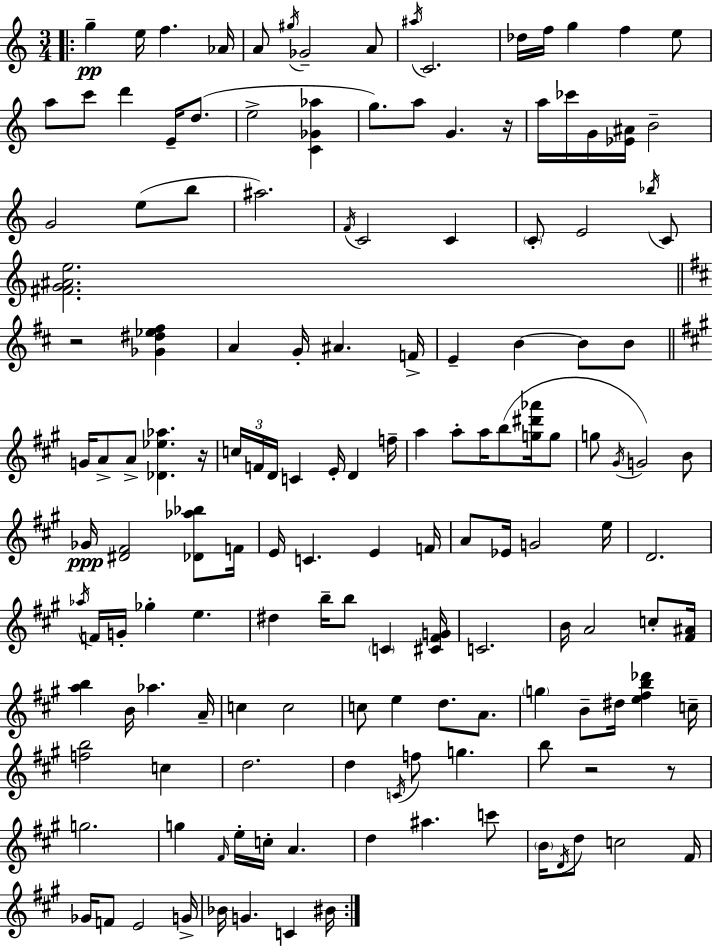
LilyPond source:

{
  \clef treble
  \numericTimeSignature
  \time 3/4
  \key a \minor
  \repeat volta 2 { \bar ".|:" g''4--\pp e''16 f''4. aes'16 | a'8 \acciaccatura { gis''16 } ges'2-- a'8 | \acciaccatura { ais''16 } c'2. | des''16 f''16 g''4 f''4 e''8 | \break a''8 c'''8 d'''4 e'16-- d''8.( | e''2-> <c' ges' aes''>4 | g''8.) a''8 g'4. r16 | a''16 ces'''16 g'16 <ees' ais'>16 b'2-- | \break g'2 e''8( b''8 | ais''2.) | \acciaccatura { f'16 } c'2 c'4 | \parenthesize c'8-. e'2 \acciaccatura { bes''16 } c'8 | \break <fis' g' ais' e''>2. | \bar "||" \break \key d \major r2 <ges' dis'' ees'' fis''>4 | a'4 g'16-. ais'4. f'16-> | e'4-- b'4~ b'8 b'8 | \bar "||" \break \key a \major g'16 a'8-> a'8-> <des' ees'' aes''>4. r16 | \tuplet 3/2 { c''16 f'16 d'16 } c'4 e'16-. d'4 f''16-- | a''4 a''8-. a''16 b''8( <g'' dis''' aes'''>16 g''8 | g''8 \acciaccatura { gis'16 }) g'2 b'8 | \break ges'16\ppp <dis' fis'>2 <des' aes'' bes''>8 f'16 | e'16 c'4. e'4 f'16 | a'8 ees'16 g'2 e''16 | d'2. | \break \acciaccatura { aes''16 } f'16 g'16-. ges''4-. e''4. | dis''4 b''16-- b''8 \parenthesize c'4 <cis' fis' g'>16 | c'2. | b'16 a'2 c''8-. <fis' ais'>16 | \break <a'' b''>4 b'16 aes''4. a'16-- | c''4 c''2 | c''8 e''4 d''8. a'8. | \parenthesize g''4 b'8-- dis''16 <e'' fis'' b'' des'''>4 c''16-- | \break <f'' b''>2 c''4 | d''2. | d''4 \acciaccatura { c'16 } f''8 g''4. | b''8 r2 r8 | \break g''2. | g''4 \grace { fis'16 } e''16-. c''16-. a'4. | d''4 ais''4. c'''8 | \parenthesize b'16 \acciaccatura { d'16 } d''8 c''2 fis'16 | \break ges'16 f'8 e'2 g'16-> | bes'16 g'4. c'4 bis'16 | }
}